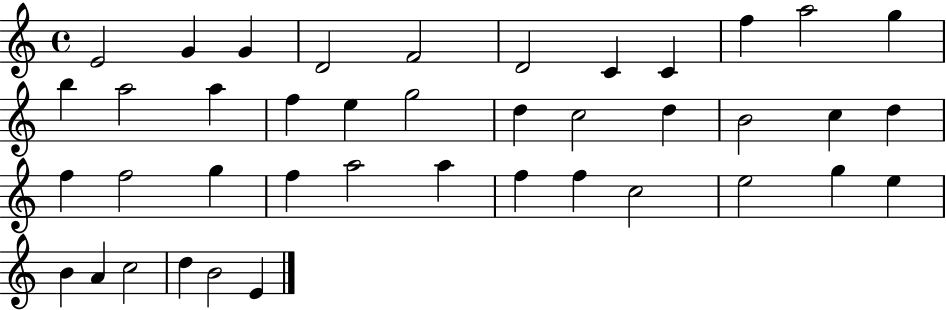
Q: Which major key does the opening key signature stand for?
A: C major